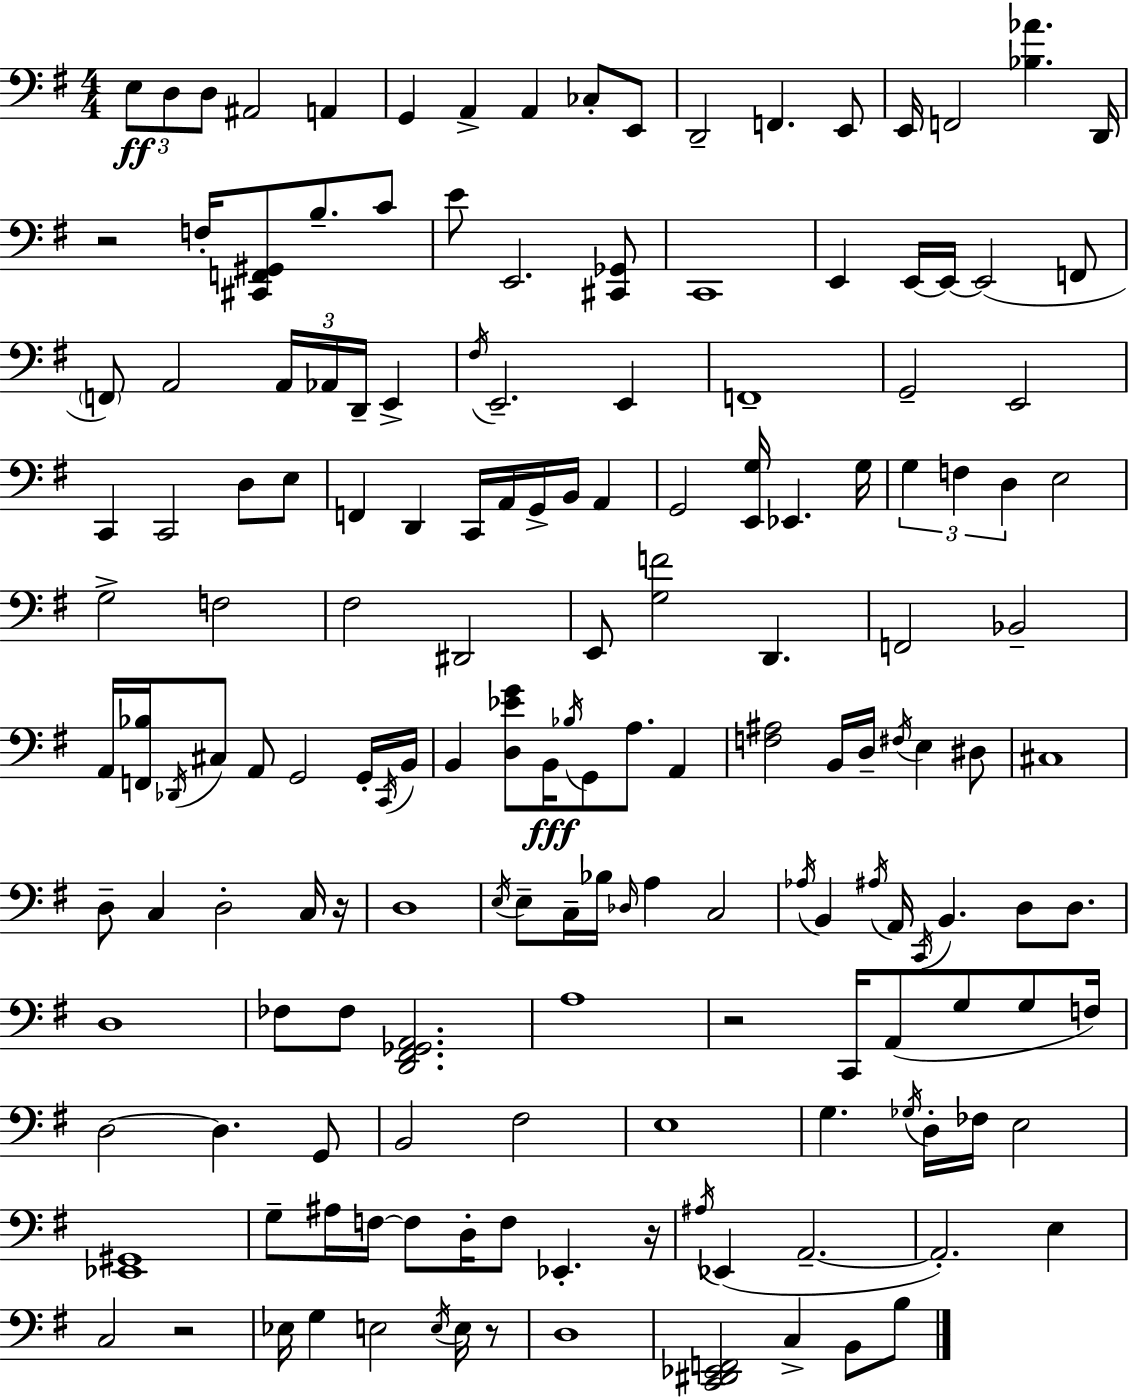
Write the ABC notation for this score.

X:1
T:
M:4/4
L:1/8
K:Em clef=bass
(3!ff!E, D, D, ^A,,4 =A,,2 | G,,2 !accent!A,,2 A,,2 ._C, E,, | !tenuto!D,,4 =F,,3 E,, | E,,/2 =F,,4 [_B,_A]3 D,,/2 |
z4 .=F,/2 [^C,,=F,,^G,,] !tenuto!B,3/2 =C | E E,,6 [^C,,_G,,] | C,,8 | E,,2 E,,/2- E,,/2- (E,,4 =F,, |
=F,,) A,,4 (3A,,/2 _A,,/2 !tenuto!D,,/2 !accent!E,,2 | {/F,/2} !tenuto!E,,6 E,,2 | !tenuto!=F,,8 | !tenuto!G,,4 E,,4 |
C,,2 C,,4 D, E, | =F,,2 D,,2 C,,/2 A,,/2 !accent!G,,/2 B,,/2 A,,2 | G,,4 [E,,G,]/2 _E,,3 G,/2 | (3G,2 =F,2 D,2 E,4 |
!accent!G,4 =F,4 | F,4 ^D,,4 | E,, [G,=F]4 D,,3 | =F,,4 !tenuto!_B,,4 |
A,,/2 [=F,,_B,]/2 {/_D,,/2} ^C, A,, G,,4 .G,,/2 {/=C,,/2} =B,,/2 | B,,2 [D,_EG] !fff!B,,/2 {/_B,/2} G,, A,3/2 A,,2 | [=F,^A,]4 B,,/2 !tenuto!D,/2 {/^F,/2} E,2 ^D, | ^C,8 |
!tenuto!D, C,2 .D,4 C,/2 z/2 | D,8 | {/E,/2} !tenuto!E, !tenuto!C,/2 _B,/2 {_D,/2} A,2 C,4 | {/_A,/2} B,,2 {/^A,/2} =A,,/2 {/C,,/2} B,,3 D, D,3/2 |
D,8 | _F, _F, [D,,^F,,_G,,A,,]6 | A,8 | z4 C,,/2 (A,, G, G, =F,/2) |
D,4- D,3 G,, | B,,4 F,4 | E,8 | G,3 {/_G,/2} .D,/2 _F,/2 E,4 |
[_E,,^G,,]8 | !tenuto!G, ^A,/2 =F,/2- =F, .D,/2 =F, ._E,,3 z/2 | {/^A,/2} (_E,,2 !tenuto!=A,,6- | .A,,6) E,2 |
C,4 z4 | _E,/2 G,2 =E,4 {/=E,/2} =E,/2 z | D,8 | [C,,^D,,_E,,=F,,]4 !accent!C,2 B,, B, |]